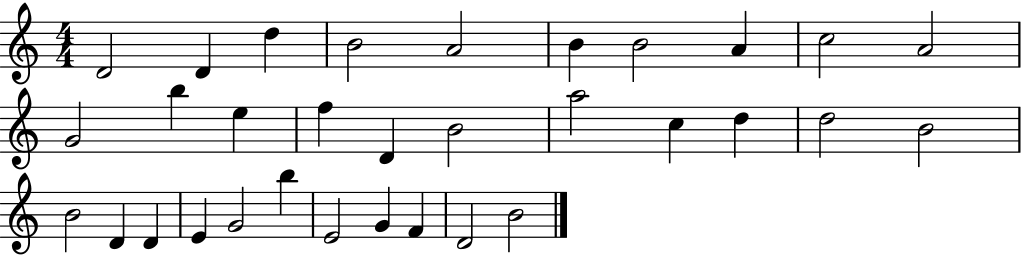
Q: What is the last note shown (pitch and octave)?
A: B4